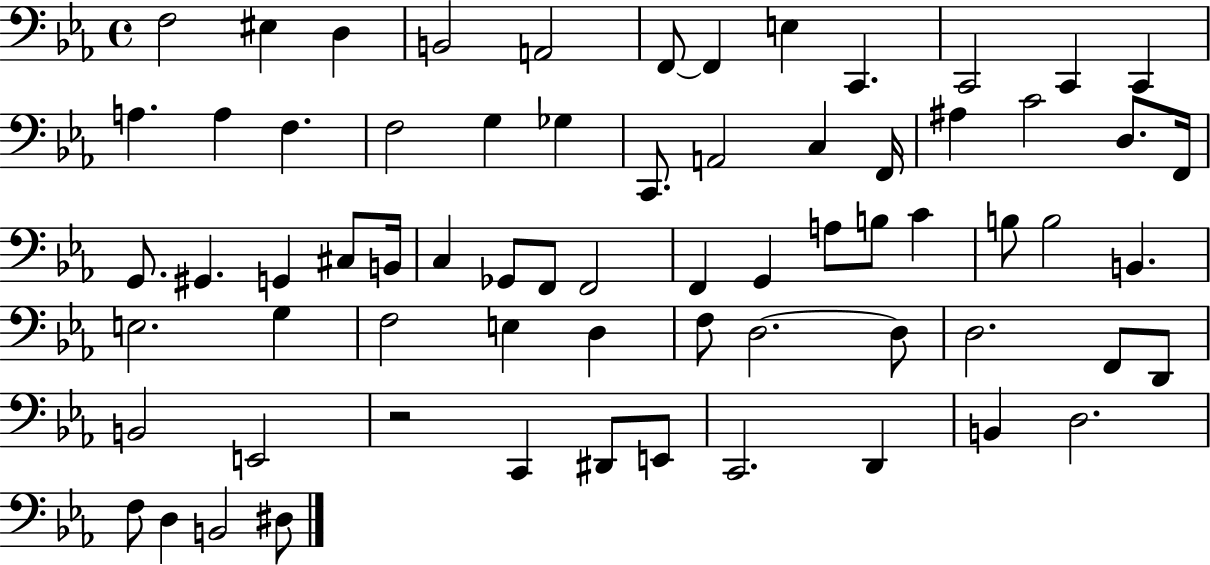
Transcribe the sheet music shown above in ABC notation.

X:1
T:
M:C
L:1/8
K:Eb clef=bass
F,4 ^E,2 D,2 | =B,,4 =A,,4 | F,,- F,,2 =E,2 C,,3 | C,,4 C,,2 C,,2 |
=A,3 =A,2 F,3 | F,4 G,2 _G,2 | C,,3/2 =A,,4 C,2 F,,/2 | ^A,2 C4 D,3/2 F,,/2 |
G,,3/2 ^G,,3 =G,,2 ^C, =B,,/2 | C,2 _G,, F,, F,,4 | F,,2 G,,2 =A, =B, C2 | =B, =B,4 =B,,3 |
=E,6 G,2 | F,4 =E,2 D,2 | F, D,6- D, | D,6 F,, D,, |
=B,,4 =E,,4 | z4 C,,2 ^D,, =E,, | C,,6 D,,2 | =B,,2 D,6 |
F, D,2 =B,,4 ^D, |]